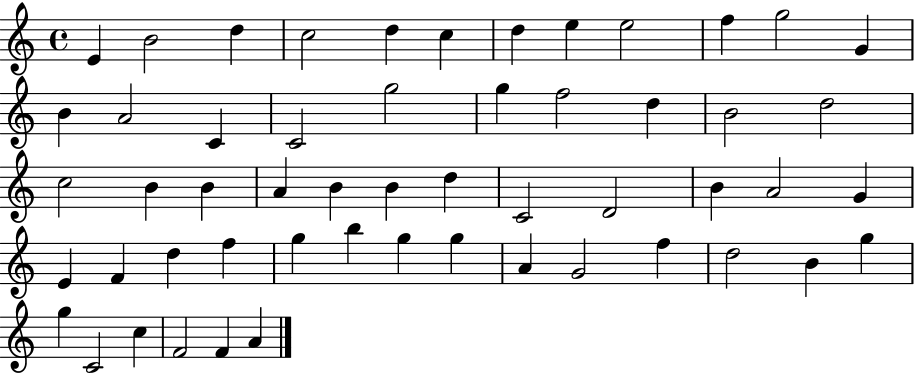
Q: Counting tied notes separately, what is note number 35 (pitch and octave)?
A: E4